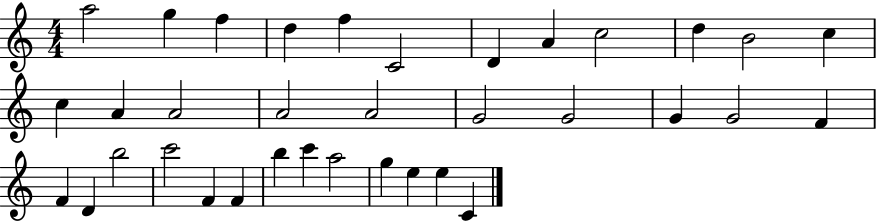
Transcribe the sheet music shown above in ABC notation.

X:1
T:
M:4/4
L:1/8
K:C
a4 g2 f2 | d2 f2 C4 | D2 A2 c4 | d2 B4 c2 |
c2 A2 A4 | A4 A4 | G4 G4 | G2 G4 F2 |
F2 D2 b4 | c'4 F2 F2 | b2 c'2 a4 | g2 e2 e2 C2 |]